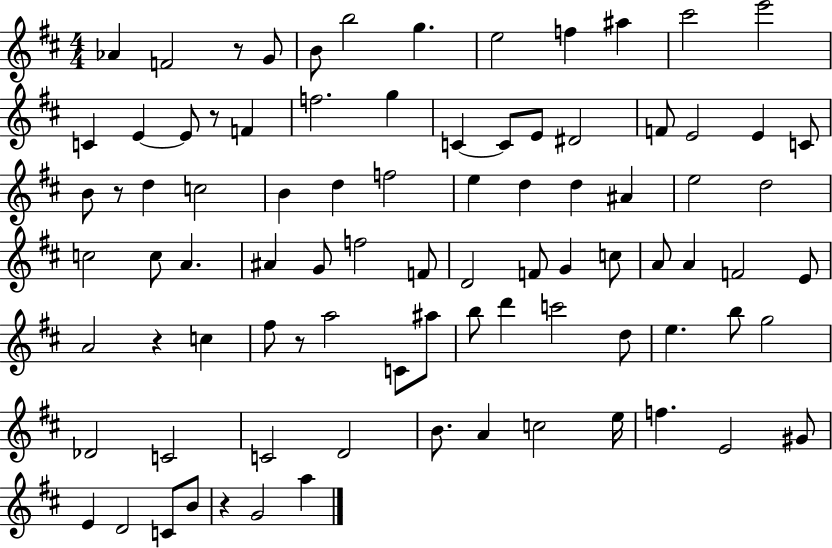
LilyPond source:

{
  \clef treble
  \numericTimeSignature
  \time 4/4
  \key d \major
  aes'4 f'2 r8 g'8 | b'8 b''2 g''4. | e''2 f''4 ais''4 | cis'''2 e'''2 | \break c'4 e'4~ e'8 r8 f'4 | f''2. g''4 | c'4~ c'8 e'8 dis'2 | f'8 e'2 e'4 c'8 | \break b'8 r8 d''4 c''2 | b'4 d''4 f''2 | e''4 d''4 d''4 ais'4 | e''2 d''2 | \break c''2 c''8 a'4. | ais'4 g'8 f''2 f'8 | d'2 f'8 g'4 c''8 | a'8 a'4 f'2 e'8 | \break a'2 r4 c''4 | fis''8 r8 a''2 c'8 ais''8 | b''8 d'''4 c'''2 d''8 | e''4. b''8 g''2 | \break des'2 c'2 | c'2 d'2 | b'8. a'4 c''2 e''16 | f''4. e'2 gis'8 | \break e'4 d'2 c'8 b'8 | r4 g'2 a''4 | \bar "|."
}